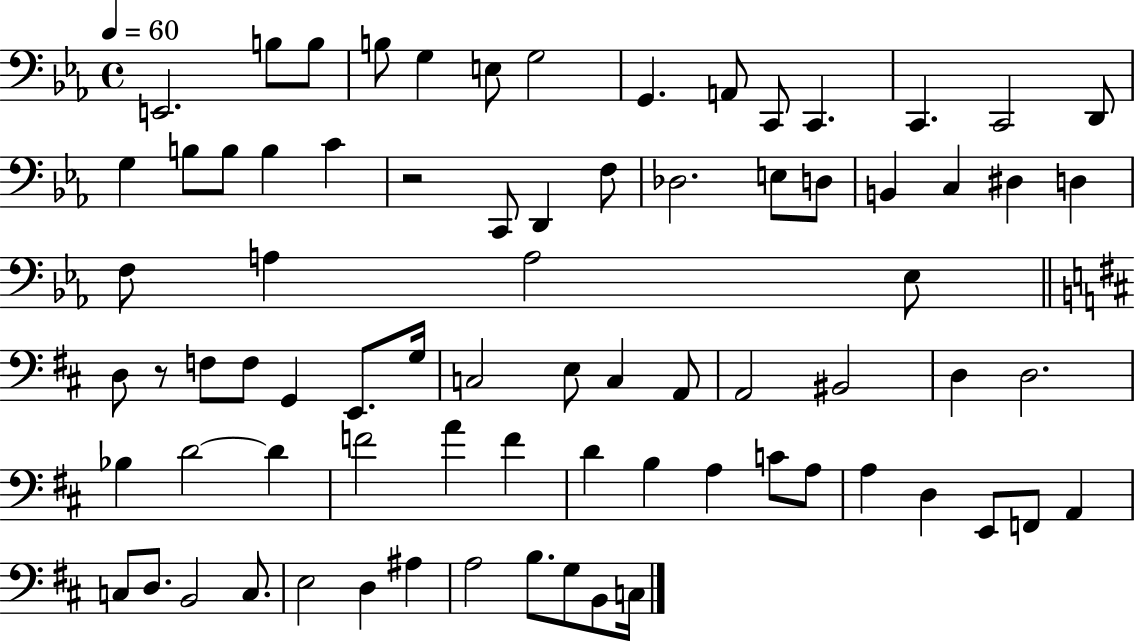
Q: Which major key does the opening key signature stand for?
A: Eb major